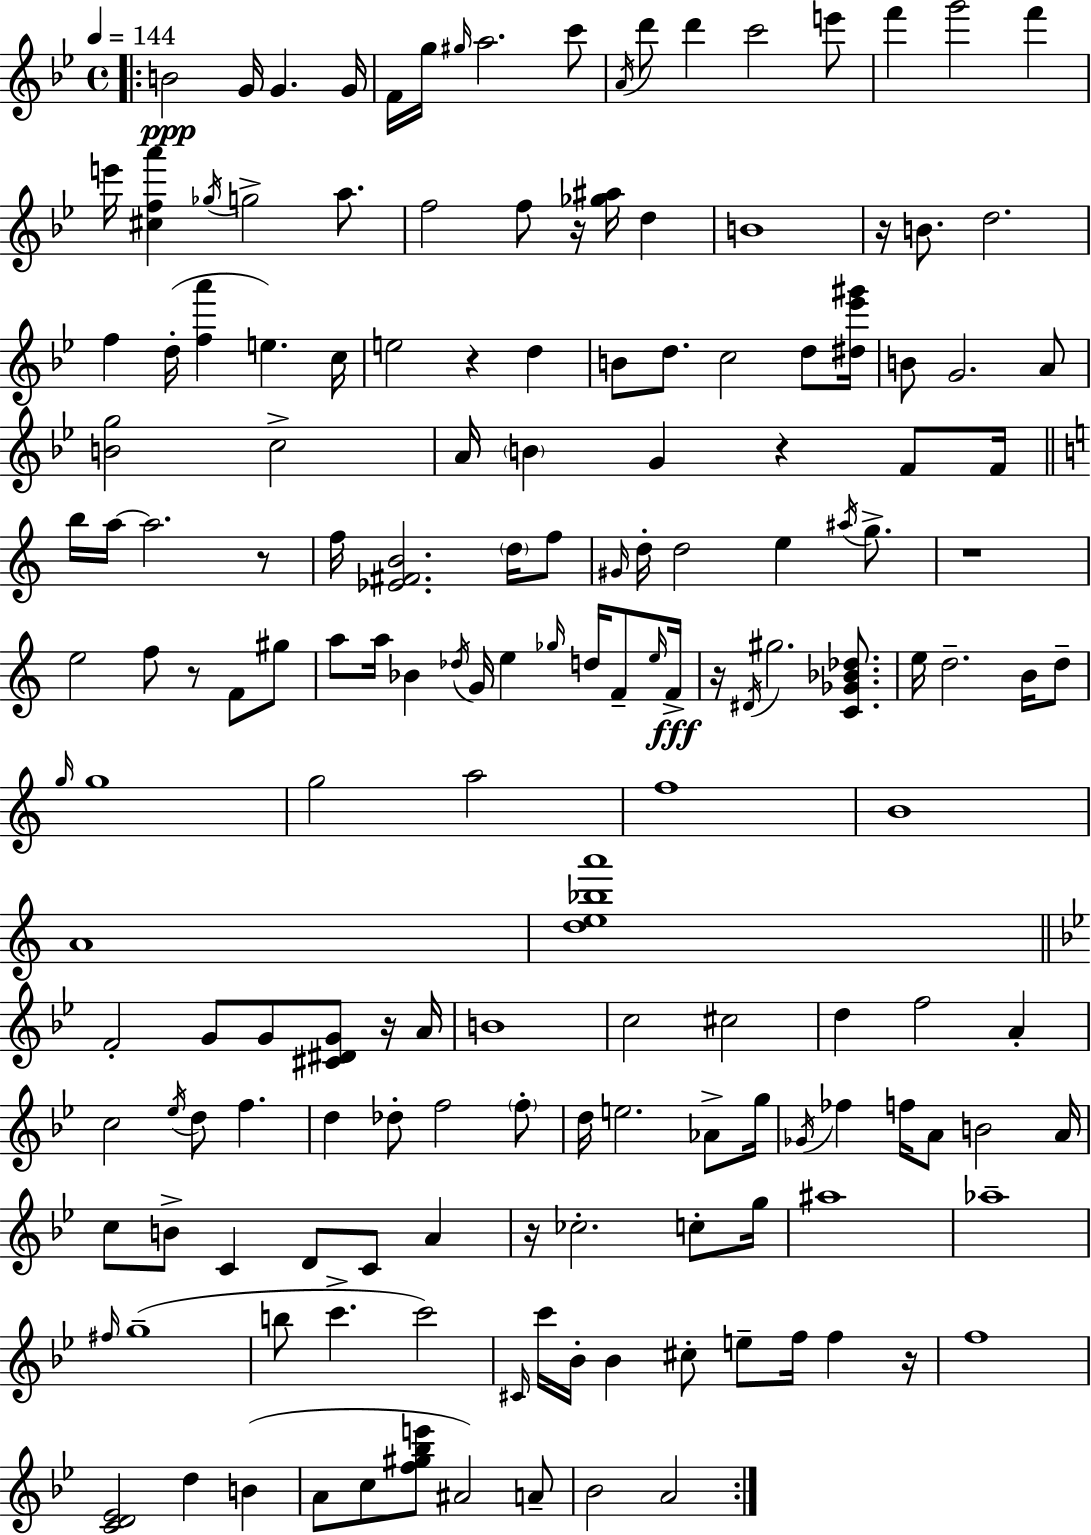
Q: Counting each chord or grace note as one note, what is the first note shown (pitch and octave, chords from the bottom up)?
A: B4